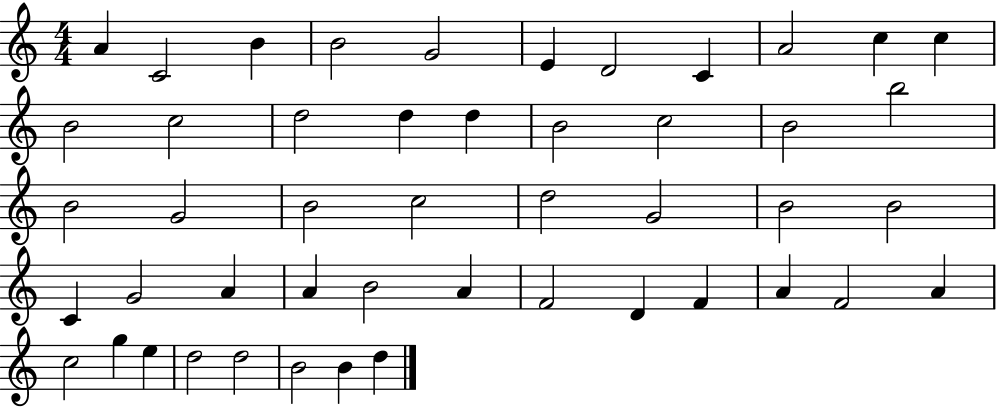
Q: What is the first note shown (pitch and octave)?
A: A4